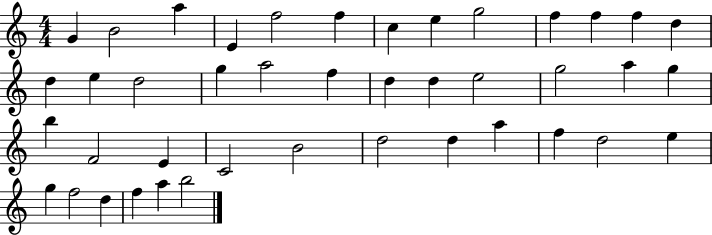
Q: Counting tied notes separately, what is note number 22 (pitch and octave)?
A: E5